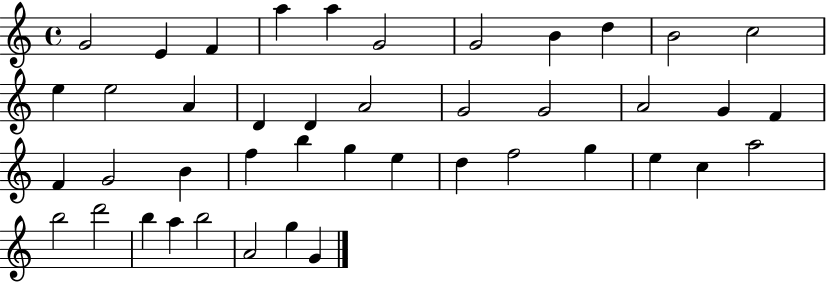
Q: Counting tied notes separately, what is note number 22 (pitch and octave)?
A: F4